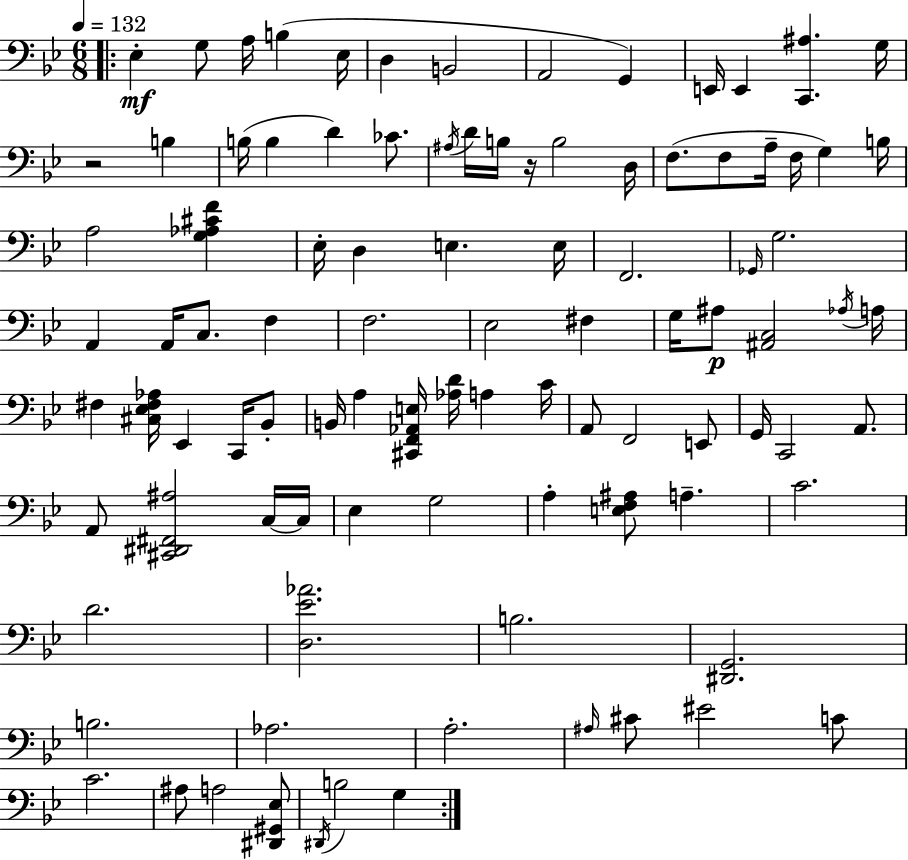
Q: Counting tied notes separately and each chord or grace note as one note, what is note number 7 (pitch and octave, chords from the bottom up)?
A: B2